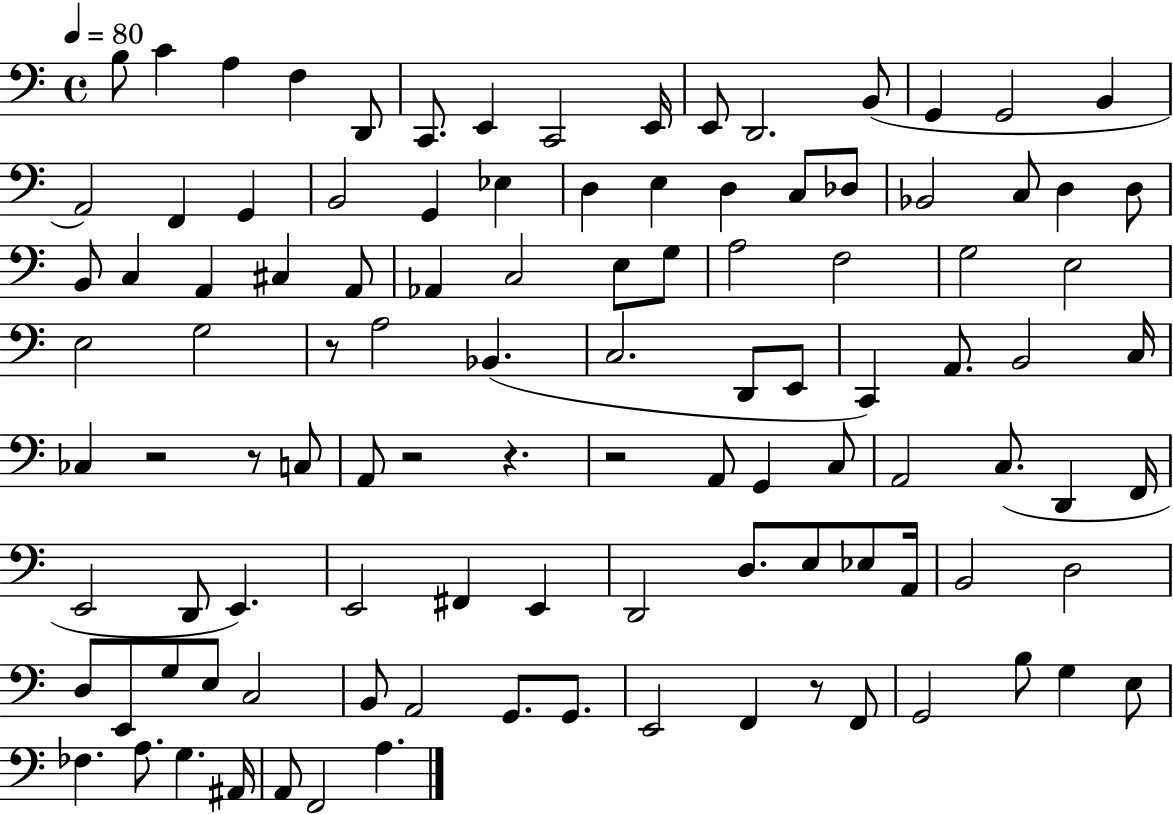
X:1
T:
M:C
L:1/8
Q:1/4=80
K:C clef=bass
B, C2 A,2 F,2 D,, | C,,3/2 E,,2 C,,4 E,,/2 | E,, D,,6 (B,, | G,,2 G,,4 B,,2 |
A,,4) F,,2 G,,2 | B,,4 G,,2 _E,2 | D,2 E,2 D,2 C, _D, | _B,,4 C, D,2 D, |
B,, C,2 A,,2 ^C,2 A,, | _A,,2 C,4 E, G, | A,4 F,4 | G,4 E,4 |
E,4 G,4 | z A,4 (_B,,3 | C,6 D,, E,, | C,,2) A,,3/2 B,,4 C,/2 |
_C,2 z4 z =C, | A,, z4 z3 | z4 A,, G,,2 C, | A,,4 (C,3/2 D,,2 F,,/2 |
E,,4 D,, E,,3) | E,,4 ^F,,2 E,,2 | D,,4 D,3/2 E, _E, A,,/2 | B,,4 D,4 |
D, E,, G, E, C,4 | B,, A,,4 G,,3/2 G,,3/2 | E,,4 F,,2 z F,, | G,,4 B, G,2 E, |
_F,3 A,3/2 G,3 ^A,,/2 | A,, F,,4 A,3 |]